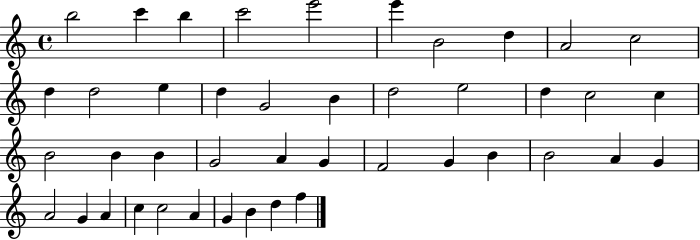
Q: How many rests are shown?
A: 0